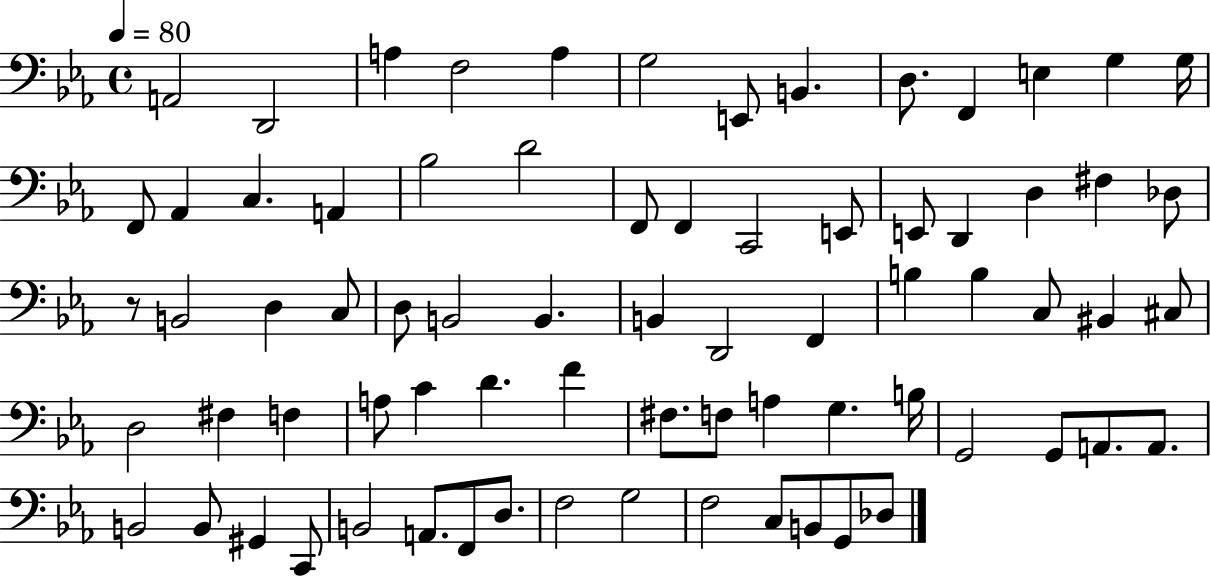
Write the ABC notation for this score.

X:1
T:
M:C
L:1/8
Q:1/4=80
K:Eb clef=bass
=A,,4 D,,4 | =A,2 F,4 =A,2 | G,4 =E,, =B,,3 | D,3/2 F,,2 =E,2 G,2 G,/2 |
F,, A,,2 C,3 =A,,2 | B,4 D4 | F,, F,,2 C,,4 =E,, | =E,, D,,2 D,2 ^F,2 _D, |
z =B,,4 D,2 C, | D, =B,,4 =B,,3 | =B,,2 D,,4 F,,2 | =B,2 =B,2 C, ^B,,2 ^C, |
D,4 ^F,2 =F,2 | =A, C2 D3 F2 | ^F,3/2 =F, =A,2 G,3 =B,/2 | G,,4 G,, =A,,3/2 =A,,3/2 |
=B,,4 =B,, ^G,,2 C,, | =B,,4 =A,,3/2 F,, D,3/2 | F,4 G,4 | F,4 C, =B,, G,, _D, |]